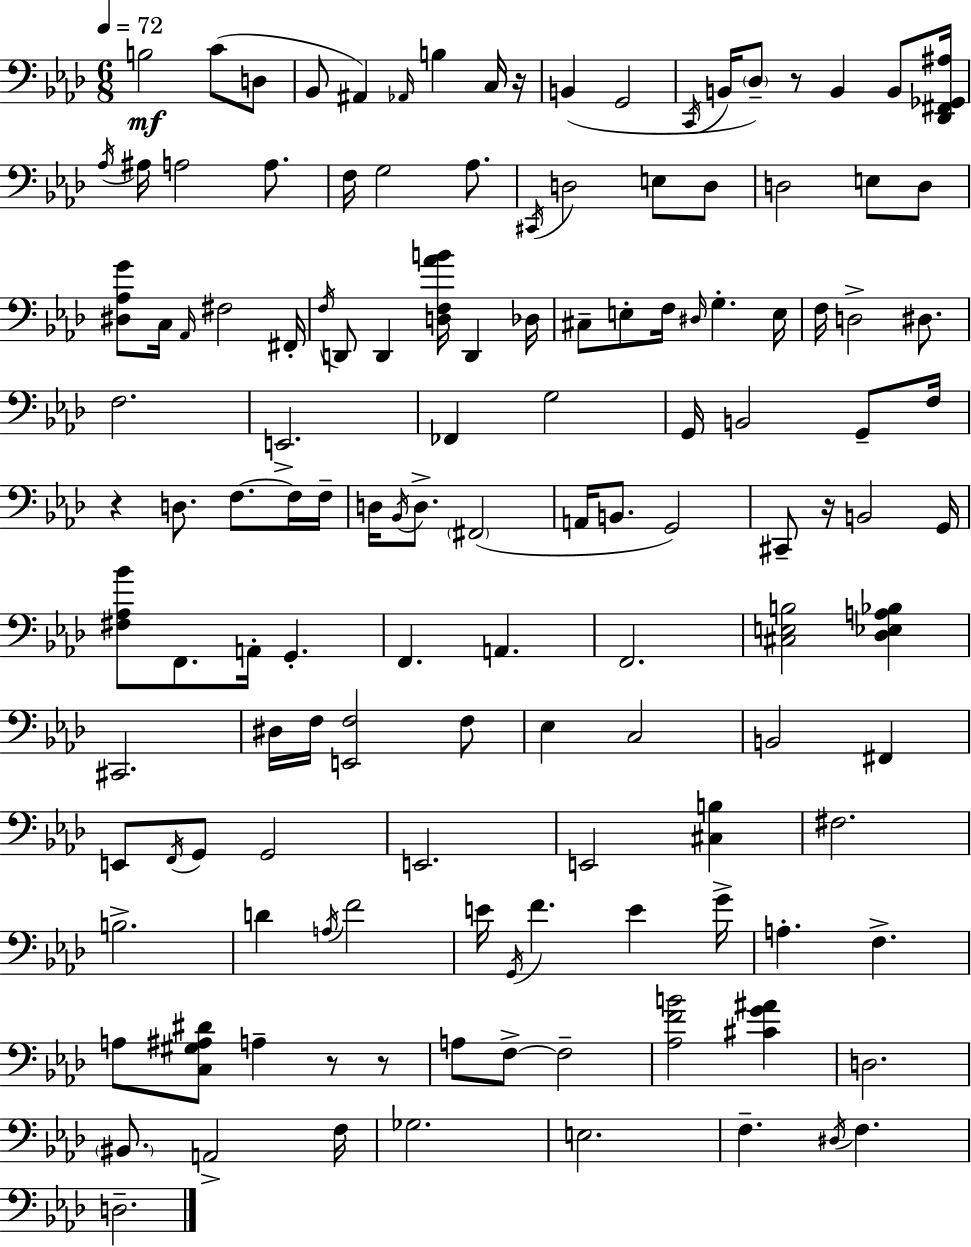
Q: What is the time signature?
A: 6/8